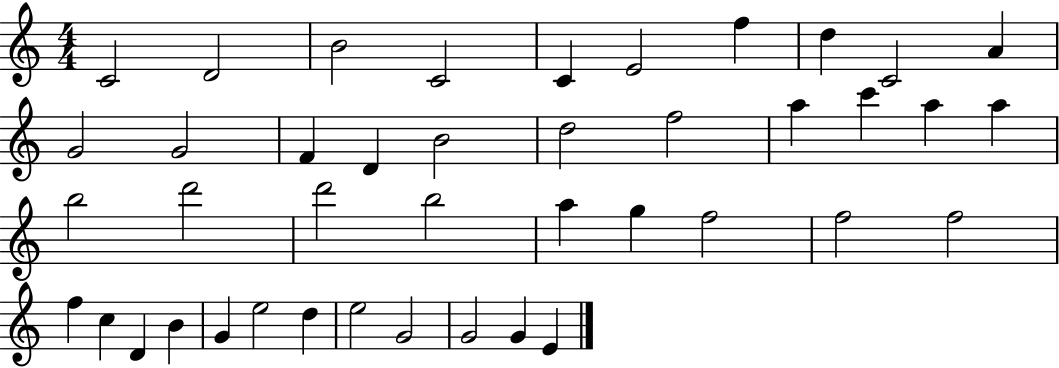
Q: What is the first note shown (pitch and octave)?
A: C4